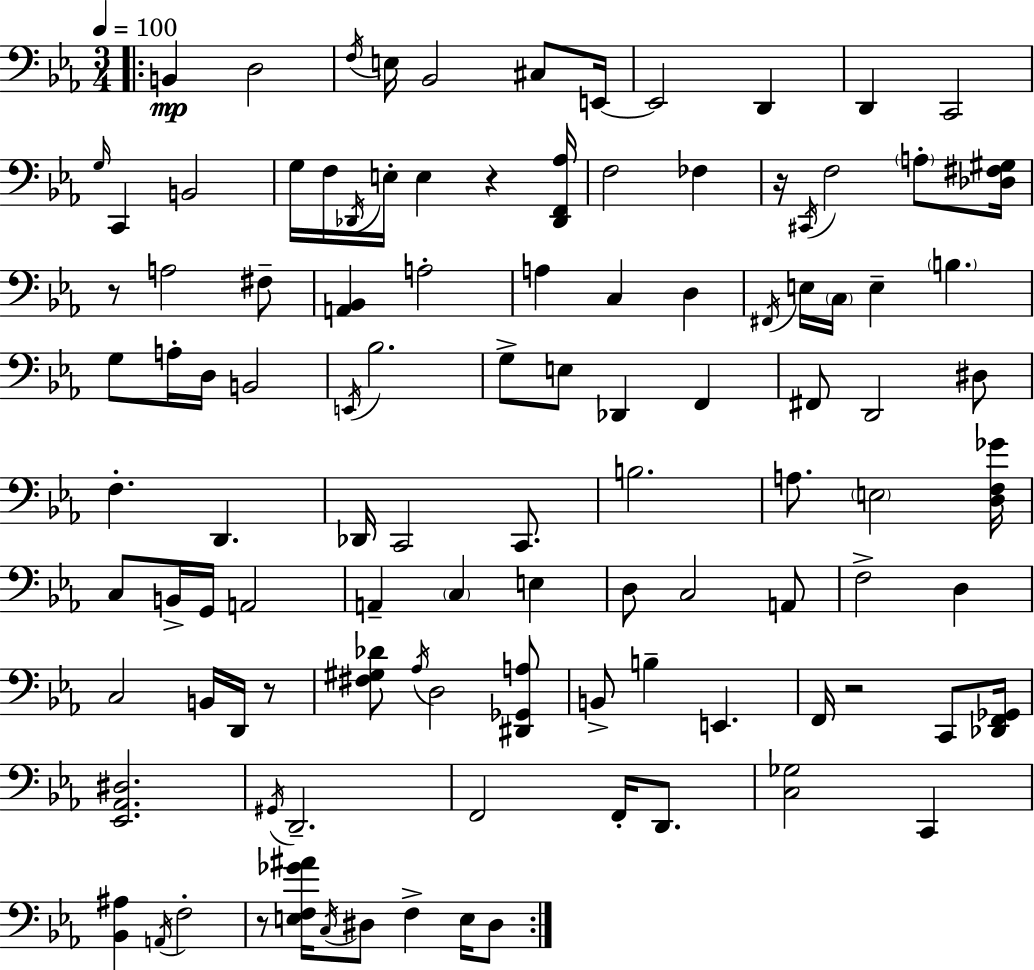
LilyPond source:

{
  \clef bass
  \numericTimeSignature
  \time 3/4
  \key ees \major
  \tempo 4 = 100
  \repeat volta 2 { \bar ".|:" b,4\mp d2 | \acciaccatura { f16 } e16 bes,2 cis8 e,16~ | e,2 d,4 | d,4 c,2 | \break \grace { g16 } c,4 b,2 | g16 f16 \acciaccatura { des,16 } e16-. e4 r4 <des, f, aes>16 | f2 fes4 | r16 \acciaccatura { cis,16 } f2 \parenthesize a8-. <des fis gis>16 | \break r8 a2 fis8-- | <a, bes,>4 a2-. | a4 c4 d4 | \acciaccatura { fis,16 } e16 \parenthesize c16 e4-- \parenthesize b4. | \break g8 a16-. d16 b,2 | \acciaccatura { e,16 } bes2. | g8-> e8 des,4 f,4 | fis,8 d,2 dis8 | \break f4.-. d,4. | des,16 c,2 c,8. | b2. | a8. \parenthesize e2 <d f ges'>16 | \break c8 b,16-> g,16 a,2 | a,4-- \parenthesize c4 e4 | d8 c2 a,8 | f2-> d4 | \break c2 b,16 d,16 r8 | <fis gis des'>8 \acciaccatura { aes16 } d2 <dis, ges, a>8 | b,8-> b4-- e,4. | f,16 r2 c,8 <des, f, ges,>16 | \break <ees, aes, dis>2. | \acciaccatura { gis,16 } d,2.-- | f,2 f,16-. d,8. | <c ges>2 c,4 | \break <bes, ais>4 \acciaccatura { a,16 } f2-. | r8 <e f ges' ais'>16 \acciaccatura { c16 } dis8 f4-> e16 dis8 | }
}